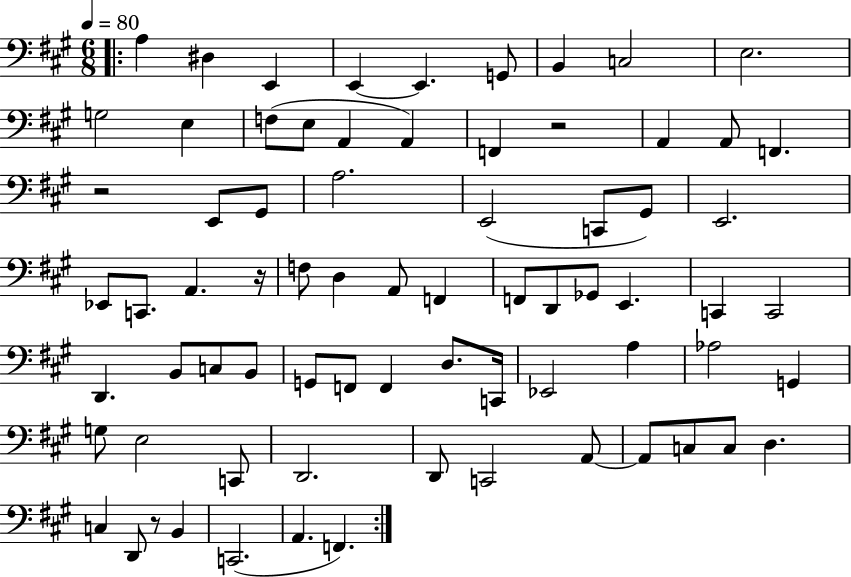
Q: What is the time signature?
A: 6/8